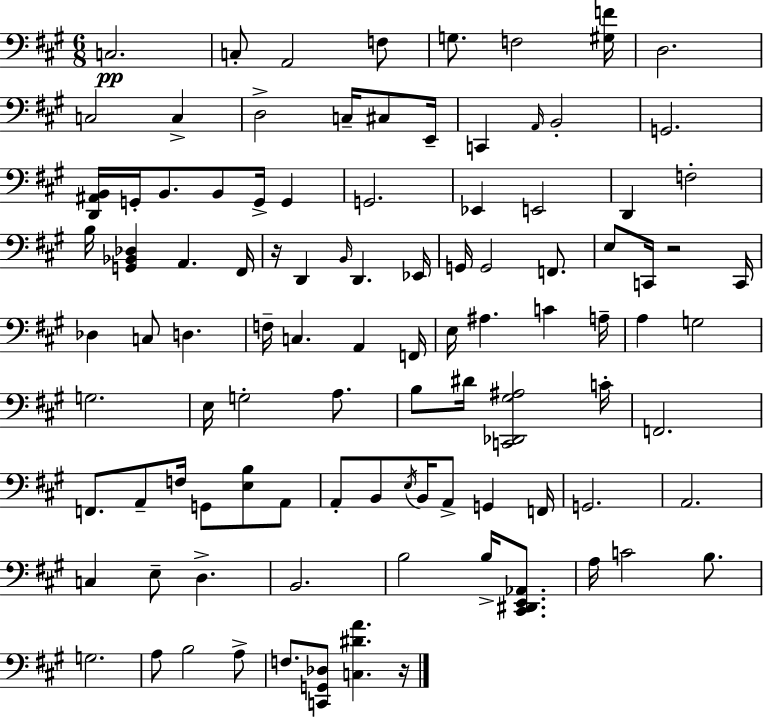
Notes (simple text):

C3/h. C3/e A2/h F3/e G3/e. F3/h [G#3,F4]/s D3/h. C3/h C3/q D3/h C3/s C#3/e E2/s C2/q {A2/s} B2/h G2/h. [D2,A#2,B2]/s G2/s B2/e. B2/e G2/s G2/q G2/h. Eb2/q E2/h D2/q F3/h B3/s [G2,Bb2,Db3]/q A2/q. F#2/s R/s D2/q {B2/s} D2/q. Eb2/s G2/s G2/h F2/e. E3/e C2/s R/h C2/s Db3/q C3/e D3/q. F3/s C3/q. A2/q F2/s E3/s A#3/q. C4/q A3/s A3/q G3/h G3/h. E3/s G3/h A3/e. B3/e D#4/s [C2,Db2,G#3,A#3]/h C4/s F2/h. F2/e. A2/e F3/s G2/e [E3,B3]/e A2/e A2/e B2/e {E3/s} B2/s A2/e G2/q F2/s G2/h. A2/h. C3/q E3/e D3/q. B2/h. B3/h B3/s [C#2,D#2,E2,Ab2]/e. A3/s C4/h B3/e. G3/h. A3/e B3/h A3/e F3/e. [C2,G2,Db3]/e [C3,D#4,A4]/q. R/s